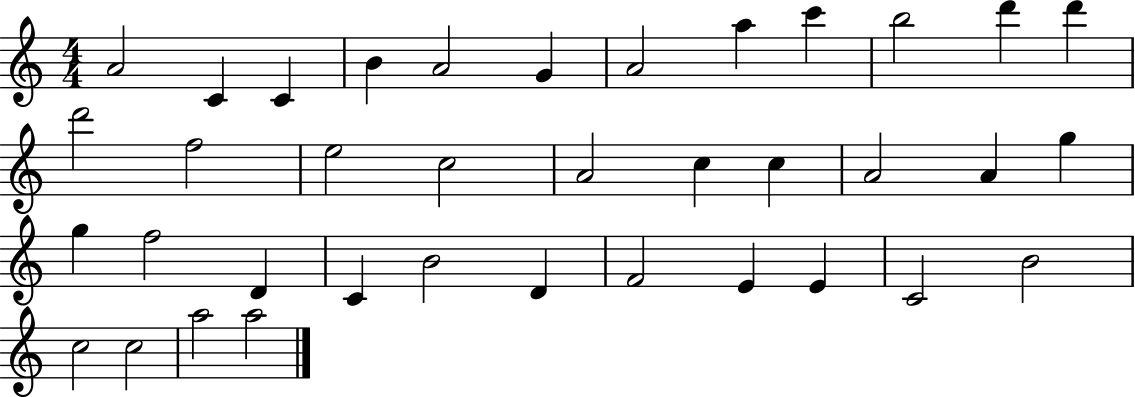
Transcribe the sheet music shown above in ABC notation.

X:1
T:
M:4/4
L:1/8
K:C
A4 C2 C2 | B2 A4 G2 | A4 a2 c'2 | b4 d'2 d'2 |
d'4 f4 | e4 c4 | A4 c2 c2 | A4 A2 g2 |
g2 f4 D2 | C2 B4 D2 | F4 E2 E2 | C4 B4 |
c4 c4 | a4 a4 |]